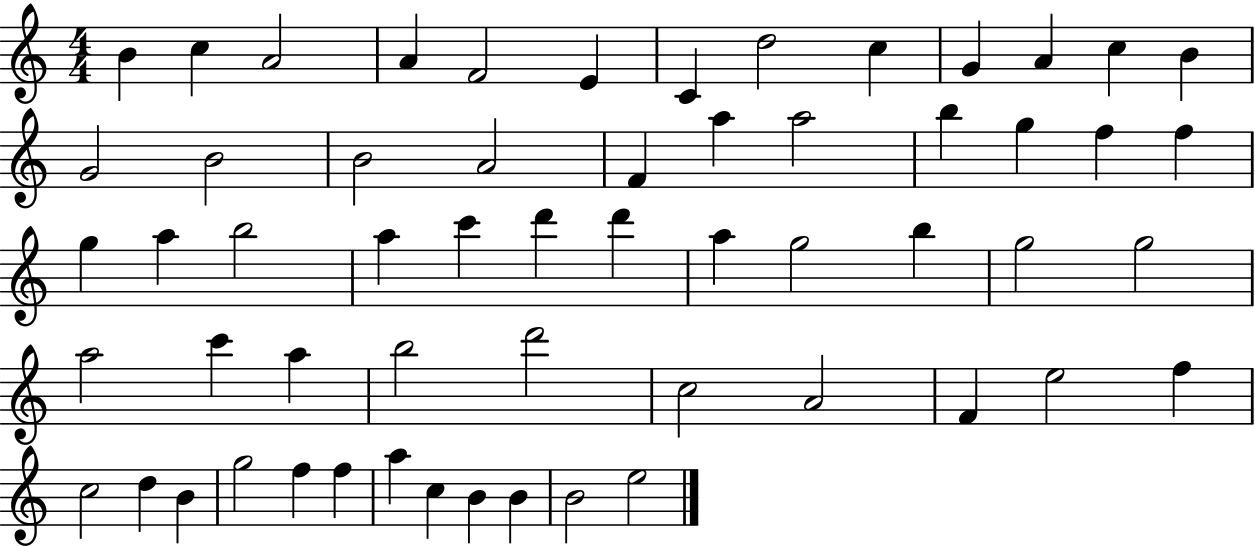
X:1
T:
M:4/4
L:1/8
K:C
B2 c2 A4 | A2 F4 E2 | C2 d4 c2 | G2 A2 c2 B2 |
G4 B4 | B4 A4 | F2 a2 a4 | b2 g2 f2 f2 |
g2 a2 b4 | a2 c'2 d'2 d'2 | a2 g4 b2 | g4 g4 |
a4 c'2 a2 | b4 d'4 | c4 A4 | F2 e4 f2 |
c4 d2 B2 | g4 f2 f2 | a2 c2 B2 B2 | B4 e4 |]